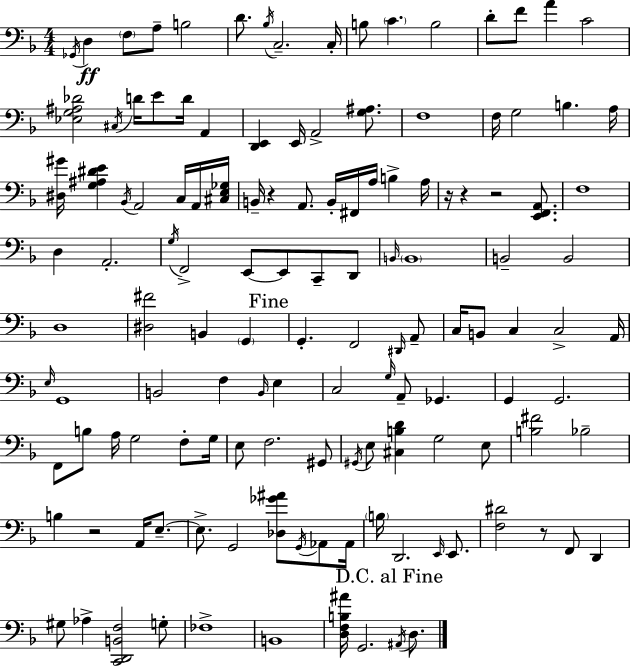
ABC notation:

X:1
T:
M:4/4
L:1/8
K:Dm clef=bass
{/_G,,/2} !ff!D,2 F, !tenuto!A, =B,4 | D3/2 {/B,/2} !tenuto!C,6 .C,/2 | =B, C3 =B,4 | .D F A2 C4 |
[_E,G,^A,_D]4 {/^C,/2} =D/2 =E =D/2 =A,,2 | [D,,E,,]2 E,,/2 !accent!A,,4 [G,^A,]3/2 | F,8 | F,/2 G,4 =B,3 A,/2 |
[^D,^G]/2 [=G,^A,^DE]2 {/B,,/2} =A,,4 C,/2 =A,,/2 [^C,E,_G,]/2 | !tenuto!=B,,/2 z2 A,,3/2 .=B,,/2 ^F,,/2 A,/2 !accent!=B,2 A,/2 | z/2 z2 z4 [E,,F,,A,,]3/2 | F,8 |
D,2 .A,,6 | {/G,/2} !accent!F,,4 E,,- E,, !tenuto!C,, D,, | {=B,,/2} =B,,8 | !tenuto!=B,,4 =B,,4 |
D,8 | [^D,^F]4 =B,,2 G,,2 "^Fine"| .G,,3 F,,4 {^D,,/2} !tenuto!A,, | C,/2 =B,, C,2 !accent!C,4 A,,/2 |
{E,/2} G,,8 | =B,,4 F,2 {=B,,/2} E,2 | C,4 {G,/2} !tenuto!A,, _G,,3 | G,,2 G,,6 |
F,, =B, A,/2 G,4 .F, G,/2 | E, F,6 ^G,, | {/^G,,/2} E, [^C,=B,D]2 =G,4 E, | [=B,^F]4 !tenuto!_B,4 |
=B,2 z4 A,,/2 !tenuto!E,3/2- | !accent!E,3/2 G,,4 [_D,_G^A] {/=G,,/2} _A,, _A,,/2 | =B,/2 D,,6 {E,,/2} E,,3/2 | [F,^D]4 z F,, =D,,2 |
^G, !accent!_A,2 [C,,D,,=B,,F,]4 .=G, | !accent!_F,8 | =B,,8 | [D,F,=B,^A]/2 G,,6 {/^A,,/2} D,3/2 "^D.C. al Fine"|]